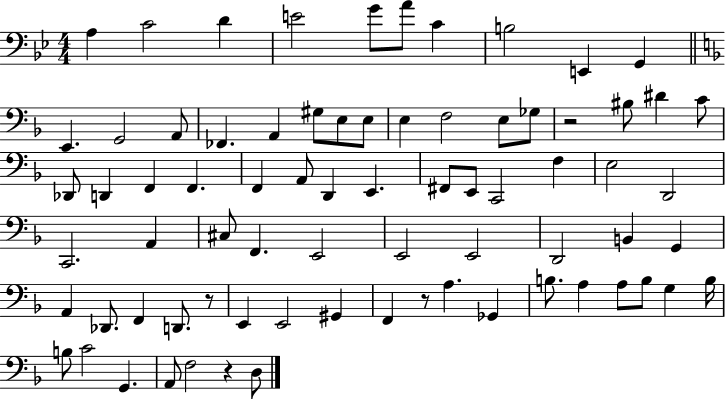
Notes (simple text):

A3/q C4/h D4/q E4/h G4/e A4/e C4/q B3/h E2/q G2/q E2/q. G2/h A2/e Fb2/q. A2/q G#3/e E3/e E3/e E3/q F3/h E3/e Gb3/e R/h B#3/e D#4/q C4/e Db2/e D2/q F2/q F2/q. F2/q A2/e D2/q E2/q. F#2/e E2/e C2/h F3/q E3/h D2/h C2/h. A2/q C#3/e F2/q. E2/h E2/h E2/h D2/h B2/q G2/q A2/q Db2/e. F2/q D2/e. R/e E2/q E2/h G#2/q F2/q R/e A3/q. Gb2/q B3/e. A3/q A3/e B3/e G3/q B3/s B3/e C4/h G2/q. A2/e F3/h R/q D3/e